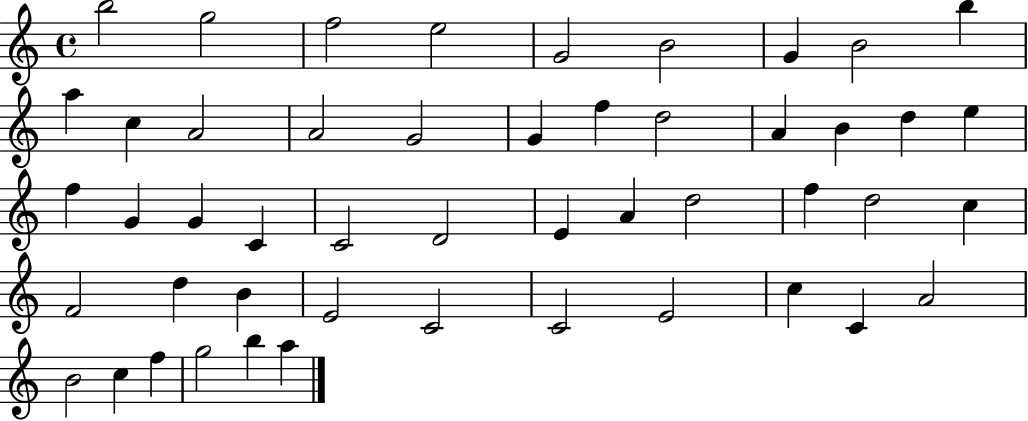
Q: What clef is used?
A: treble